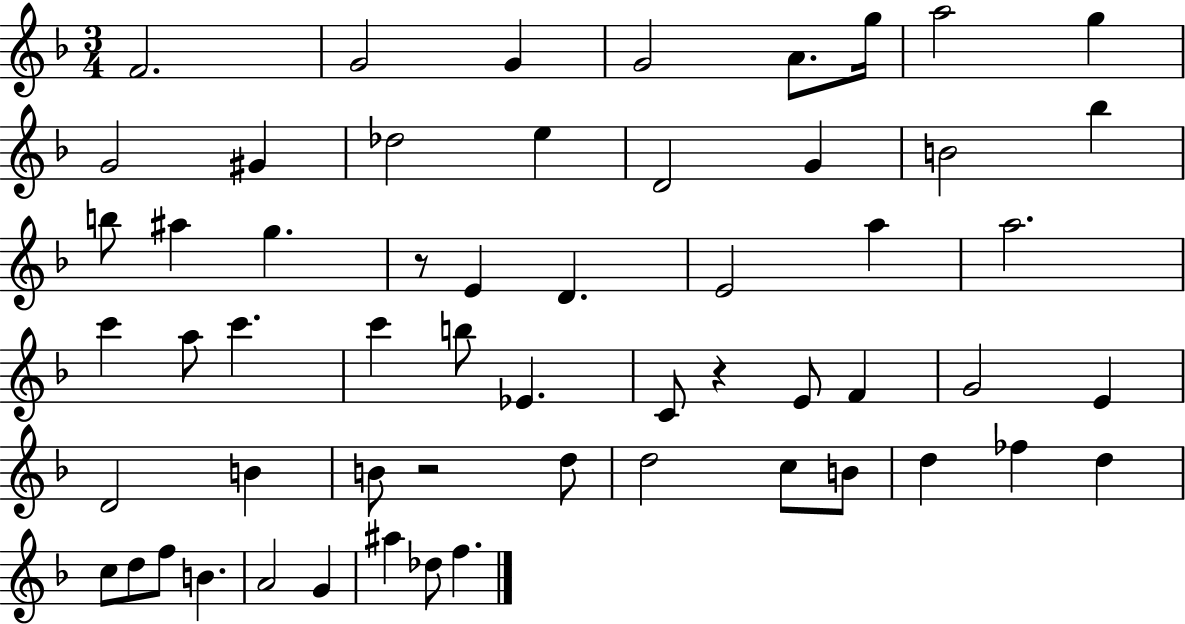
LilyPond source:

{
  \clef treble
  \numericTimeSignature
  \time 3/4
  \key f \major
  f'2. | g'2 g'4 | g'2 a'8. g''16 | a''2 g''4 | \break g'2 gis'4 | des''2 e''4 | d'2 g'4 | b'2 bes''4 | \break b''8 ais''4 g''4. | r8 e'4 d'4. | e'2 a''4 | a''2. | \break c'''4 a''8 c'''4. | c'''4 b''8 ees'4. | c'8 r4 e'8 f'4 | g'2 e'4 | \break d'2 b'4 | b'8 r2 d''8 | d''2 c''8 b'8 | d''4 fes''4 d''4 | \break c''8 d''8 f''8 b'4. | a'2 g'4 | ais''4 des''8 f''4. | \bar "|."
}